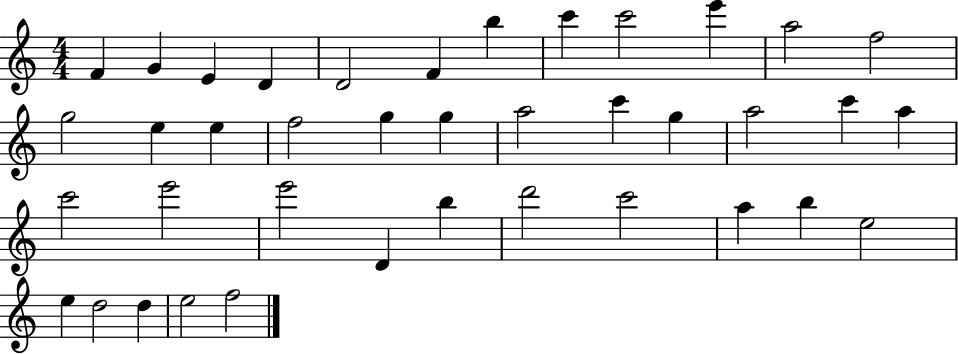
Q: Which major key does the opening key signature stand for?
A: C major